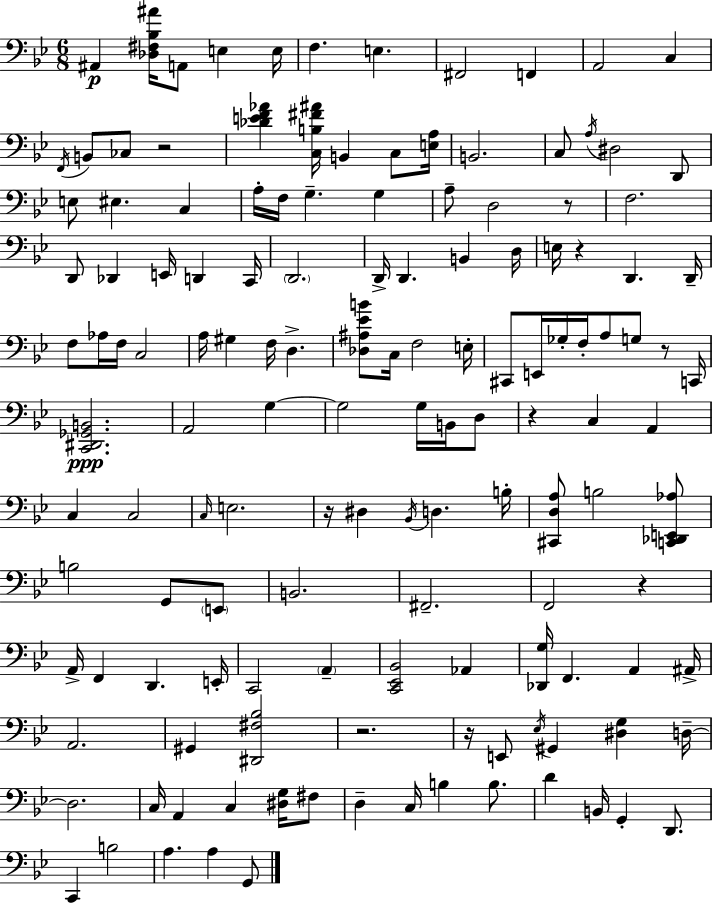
X:1
T:
M:6/8
L:1/8
K:Bb clef=bass
!p!^A,,2 [_D,^F,B,^A]/2 =A,, =E,2 =E,/2 | F,3 =E,3 | ^F,,4 =F,,2 | A,,4 C,2 |
{/F,,/2} =B,, _C, z4 | [_D=EF_A]2 [C,=B,^F^A]/2 =B,,2 C, [=E,=A,]/2 | =B,,6 | C, {/A,/2} ^D,4 =D,, |
=E, ^E,3 C,2 | .A,/2 F,/2 !tenuto!G,3 G,2 | !tenuto!A, D,4 z | F,6 |
D,, _D,,2 =E,,/2 =D,,2 C,,/2 | D,,6 | !accent!D,,/2 D,,3 =B,,2 D,/2 | =E,/2 z2 D,,3 !tenuto!D,,/2 |
F, _A,/2 F,/2 C,4 | A,/2 ^G,2 F,/2 !accent!D,3 | [_D,^A,E=B] C,/2 F,4 .=E,/2 | ^C,, =E,,/2 ._G,/2 .F,/2 A, =G, z =C,,/2 |
!ppp![C,,^D,,_G,,=B,,]6 | A,,4 G,2- | G,4 G,/2 =B,,/2 D, | z2 C,2 A,,2 |
C,2 C,4 | {C,/2} =E,6 | z/2 ^D,2 {/B,,/2} =D,3 .=B,/2 | [^C,,D,A,] =B,4 [=C,,_D,,=E,,_A,] |
=B,4 G,, =E,, | =B,,6 | !tenuto!^F,,6 | F,,4 z2 |
!accent!A,,/2 F,,2 D,,3 .=E,,/2 | C,,4 !tenuto!A,,2 | [C,,E,,B,,]4 _A,,2 | [_D,,G,]/2 F,,3 A,,2 !accent!^A,,/2 |
A,,6 | ^G,,2 [^D,,^F,B,]4 | z6 | z/2 =E,, {/_E,/2} ^G,,2 [^D,=G,]2 !tenuto!=D,/2- |
D,6 | C,/2 A,,2 C,2 [^D,G,]/2 ^F, | !tenuto!D,2 C,/2 =B,2 =B,3/2 | D2 =B,,/2 .G,,2 D,,3/2 |
C,,2 =B,4 | A,3 A,2 G,, |]